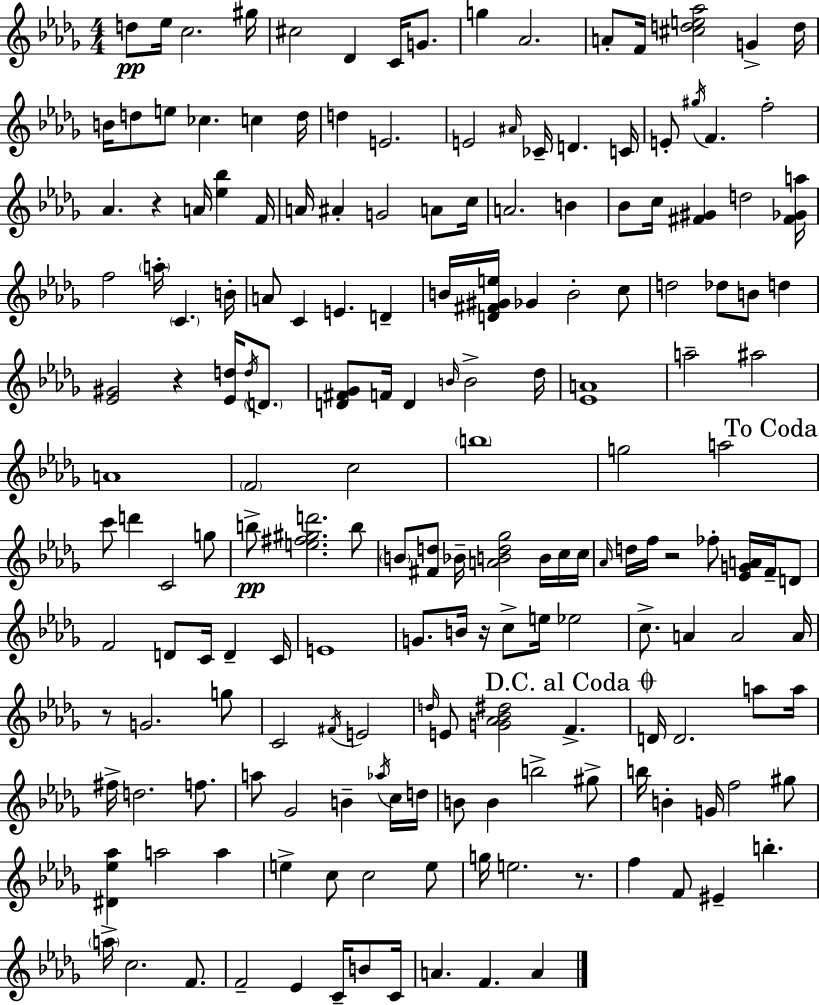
D5/e Eb5/s C5/h. G#5/s C#5/h Db4/q C4/s G4/e. G5/q Ab4/h. A4/e F4/s [C#5,D5,E5,Ab5]/h G4/q D5/s B4/s D5/e E5/e Cb5/q. C5/q D5/s D5/q E4/h. E4/h {A#4/s} Cb4/s D4/q. C4/s E4/e {G#5/s} F4/q. F5/h Ab4/q. R/q A4/s [Eb5,Bb5]/q F4/s A4/s A#4/q G4/h A4/e C5/s A4/h. B4/q Bb4/e C5/s [F#4,G#4]/q D5/h [F#4,Gb4,A5]/s F5/h A5/s C4/q. B4/s A4/e C4/q E4/q. D4/q B4/s [D4,F#4,G#4,E5]/s Gb4/q B4/h C5/e D5/h Db5/e B4/e D5/q [Eb4,G#4]/h R/q [Eb4,D5]/s {D5/s} D4/e. [D4,F#4,Gb4]/e F4/s D4/q {B4/s} B4/h Db5/s [Eb4,A4]/w A5/h A#5/h A4/w F4/h C5/h B5/w G5/h A5/h C6/e D6/q C4/h G5/e B5/e [E5,F#5,G#5,D6]/h. B5/e B4/e [F#4,D5]/e Bb4/s [A4,B4,D5,Gb5]/h B4/s C5/s C5/s {Ab4/s} D5/s F5/s R/h Fb5/e [Eb4,G4,A4]/s F4/s D4/e F4/h D4/e C4/s D4/q C4/s E4/w G4/e. B4/s R/s C5/e E5/s Eb5/h C5/e. A4/q A4/h A4/s R/e G4/h. G5/e C4/h {F#4/s} E4/h {D5/s} E4/e [G4,Ab4,Bb4,D#5]/h F4/q. D4/s D4/h. A5/e A5/s F#5/s D5/h. F5/e. A5/e Gb4/h B4/q {Ab5/s} C5/s D5/s B4/e B4/q B5/h G#5/e B5/s B4/q G4/s F5/h G#5/e [D#4,Eb5,Ab5]/q A5/h A5/q E5/q C5/e C5/h E5/e G5/s E5/h. R/e. F5/q F4/e E#4/q B5/q. A5/s C5/h. F4/e. F4/h Eb4/q C4/s B4/e C4/s A4/q. F4/q. A4/q